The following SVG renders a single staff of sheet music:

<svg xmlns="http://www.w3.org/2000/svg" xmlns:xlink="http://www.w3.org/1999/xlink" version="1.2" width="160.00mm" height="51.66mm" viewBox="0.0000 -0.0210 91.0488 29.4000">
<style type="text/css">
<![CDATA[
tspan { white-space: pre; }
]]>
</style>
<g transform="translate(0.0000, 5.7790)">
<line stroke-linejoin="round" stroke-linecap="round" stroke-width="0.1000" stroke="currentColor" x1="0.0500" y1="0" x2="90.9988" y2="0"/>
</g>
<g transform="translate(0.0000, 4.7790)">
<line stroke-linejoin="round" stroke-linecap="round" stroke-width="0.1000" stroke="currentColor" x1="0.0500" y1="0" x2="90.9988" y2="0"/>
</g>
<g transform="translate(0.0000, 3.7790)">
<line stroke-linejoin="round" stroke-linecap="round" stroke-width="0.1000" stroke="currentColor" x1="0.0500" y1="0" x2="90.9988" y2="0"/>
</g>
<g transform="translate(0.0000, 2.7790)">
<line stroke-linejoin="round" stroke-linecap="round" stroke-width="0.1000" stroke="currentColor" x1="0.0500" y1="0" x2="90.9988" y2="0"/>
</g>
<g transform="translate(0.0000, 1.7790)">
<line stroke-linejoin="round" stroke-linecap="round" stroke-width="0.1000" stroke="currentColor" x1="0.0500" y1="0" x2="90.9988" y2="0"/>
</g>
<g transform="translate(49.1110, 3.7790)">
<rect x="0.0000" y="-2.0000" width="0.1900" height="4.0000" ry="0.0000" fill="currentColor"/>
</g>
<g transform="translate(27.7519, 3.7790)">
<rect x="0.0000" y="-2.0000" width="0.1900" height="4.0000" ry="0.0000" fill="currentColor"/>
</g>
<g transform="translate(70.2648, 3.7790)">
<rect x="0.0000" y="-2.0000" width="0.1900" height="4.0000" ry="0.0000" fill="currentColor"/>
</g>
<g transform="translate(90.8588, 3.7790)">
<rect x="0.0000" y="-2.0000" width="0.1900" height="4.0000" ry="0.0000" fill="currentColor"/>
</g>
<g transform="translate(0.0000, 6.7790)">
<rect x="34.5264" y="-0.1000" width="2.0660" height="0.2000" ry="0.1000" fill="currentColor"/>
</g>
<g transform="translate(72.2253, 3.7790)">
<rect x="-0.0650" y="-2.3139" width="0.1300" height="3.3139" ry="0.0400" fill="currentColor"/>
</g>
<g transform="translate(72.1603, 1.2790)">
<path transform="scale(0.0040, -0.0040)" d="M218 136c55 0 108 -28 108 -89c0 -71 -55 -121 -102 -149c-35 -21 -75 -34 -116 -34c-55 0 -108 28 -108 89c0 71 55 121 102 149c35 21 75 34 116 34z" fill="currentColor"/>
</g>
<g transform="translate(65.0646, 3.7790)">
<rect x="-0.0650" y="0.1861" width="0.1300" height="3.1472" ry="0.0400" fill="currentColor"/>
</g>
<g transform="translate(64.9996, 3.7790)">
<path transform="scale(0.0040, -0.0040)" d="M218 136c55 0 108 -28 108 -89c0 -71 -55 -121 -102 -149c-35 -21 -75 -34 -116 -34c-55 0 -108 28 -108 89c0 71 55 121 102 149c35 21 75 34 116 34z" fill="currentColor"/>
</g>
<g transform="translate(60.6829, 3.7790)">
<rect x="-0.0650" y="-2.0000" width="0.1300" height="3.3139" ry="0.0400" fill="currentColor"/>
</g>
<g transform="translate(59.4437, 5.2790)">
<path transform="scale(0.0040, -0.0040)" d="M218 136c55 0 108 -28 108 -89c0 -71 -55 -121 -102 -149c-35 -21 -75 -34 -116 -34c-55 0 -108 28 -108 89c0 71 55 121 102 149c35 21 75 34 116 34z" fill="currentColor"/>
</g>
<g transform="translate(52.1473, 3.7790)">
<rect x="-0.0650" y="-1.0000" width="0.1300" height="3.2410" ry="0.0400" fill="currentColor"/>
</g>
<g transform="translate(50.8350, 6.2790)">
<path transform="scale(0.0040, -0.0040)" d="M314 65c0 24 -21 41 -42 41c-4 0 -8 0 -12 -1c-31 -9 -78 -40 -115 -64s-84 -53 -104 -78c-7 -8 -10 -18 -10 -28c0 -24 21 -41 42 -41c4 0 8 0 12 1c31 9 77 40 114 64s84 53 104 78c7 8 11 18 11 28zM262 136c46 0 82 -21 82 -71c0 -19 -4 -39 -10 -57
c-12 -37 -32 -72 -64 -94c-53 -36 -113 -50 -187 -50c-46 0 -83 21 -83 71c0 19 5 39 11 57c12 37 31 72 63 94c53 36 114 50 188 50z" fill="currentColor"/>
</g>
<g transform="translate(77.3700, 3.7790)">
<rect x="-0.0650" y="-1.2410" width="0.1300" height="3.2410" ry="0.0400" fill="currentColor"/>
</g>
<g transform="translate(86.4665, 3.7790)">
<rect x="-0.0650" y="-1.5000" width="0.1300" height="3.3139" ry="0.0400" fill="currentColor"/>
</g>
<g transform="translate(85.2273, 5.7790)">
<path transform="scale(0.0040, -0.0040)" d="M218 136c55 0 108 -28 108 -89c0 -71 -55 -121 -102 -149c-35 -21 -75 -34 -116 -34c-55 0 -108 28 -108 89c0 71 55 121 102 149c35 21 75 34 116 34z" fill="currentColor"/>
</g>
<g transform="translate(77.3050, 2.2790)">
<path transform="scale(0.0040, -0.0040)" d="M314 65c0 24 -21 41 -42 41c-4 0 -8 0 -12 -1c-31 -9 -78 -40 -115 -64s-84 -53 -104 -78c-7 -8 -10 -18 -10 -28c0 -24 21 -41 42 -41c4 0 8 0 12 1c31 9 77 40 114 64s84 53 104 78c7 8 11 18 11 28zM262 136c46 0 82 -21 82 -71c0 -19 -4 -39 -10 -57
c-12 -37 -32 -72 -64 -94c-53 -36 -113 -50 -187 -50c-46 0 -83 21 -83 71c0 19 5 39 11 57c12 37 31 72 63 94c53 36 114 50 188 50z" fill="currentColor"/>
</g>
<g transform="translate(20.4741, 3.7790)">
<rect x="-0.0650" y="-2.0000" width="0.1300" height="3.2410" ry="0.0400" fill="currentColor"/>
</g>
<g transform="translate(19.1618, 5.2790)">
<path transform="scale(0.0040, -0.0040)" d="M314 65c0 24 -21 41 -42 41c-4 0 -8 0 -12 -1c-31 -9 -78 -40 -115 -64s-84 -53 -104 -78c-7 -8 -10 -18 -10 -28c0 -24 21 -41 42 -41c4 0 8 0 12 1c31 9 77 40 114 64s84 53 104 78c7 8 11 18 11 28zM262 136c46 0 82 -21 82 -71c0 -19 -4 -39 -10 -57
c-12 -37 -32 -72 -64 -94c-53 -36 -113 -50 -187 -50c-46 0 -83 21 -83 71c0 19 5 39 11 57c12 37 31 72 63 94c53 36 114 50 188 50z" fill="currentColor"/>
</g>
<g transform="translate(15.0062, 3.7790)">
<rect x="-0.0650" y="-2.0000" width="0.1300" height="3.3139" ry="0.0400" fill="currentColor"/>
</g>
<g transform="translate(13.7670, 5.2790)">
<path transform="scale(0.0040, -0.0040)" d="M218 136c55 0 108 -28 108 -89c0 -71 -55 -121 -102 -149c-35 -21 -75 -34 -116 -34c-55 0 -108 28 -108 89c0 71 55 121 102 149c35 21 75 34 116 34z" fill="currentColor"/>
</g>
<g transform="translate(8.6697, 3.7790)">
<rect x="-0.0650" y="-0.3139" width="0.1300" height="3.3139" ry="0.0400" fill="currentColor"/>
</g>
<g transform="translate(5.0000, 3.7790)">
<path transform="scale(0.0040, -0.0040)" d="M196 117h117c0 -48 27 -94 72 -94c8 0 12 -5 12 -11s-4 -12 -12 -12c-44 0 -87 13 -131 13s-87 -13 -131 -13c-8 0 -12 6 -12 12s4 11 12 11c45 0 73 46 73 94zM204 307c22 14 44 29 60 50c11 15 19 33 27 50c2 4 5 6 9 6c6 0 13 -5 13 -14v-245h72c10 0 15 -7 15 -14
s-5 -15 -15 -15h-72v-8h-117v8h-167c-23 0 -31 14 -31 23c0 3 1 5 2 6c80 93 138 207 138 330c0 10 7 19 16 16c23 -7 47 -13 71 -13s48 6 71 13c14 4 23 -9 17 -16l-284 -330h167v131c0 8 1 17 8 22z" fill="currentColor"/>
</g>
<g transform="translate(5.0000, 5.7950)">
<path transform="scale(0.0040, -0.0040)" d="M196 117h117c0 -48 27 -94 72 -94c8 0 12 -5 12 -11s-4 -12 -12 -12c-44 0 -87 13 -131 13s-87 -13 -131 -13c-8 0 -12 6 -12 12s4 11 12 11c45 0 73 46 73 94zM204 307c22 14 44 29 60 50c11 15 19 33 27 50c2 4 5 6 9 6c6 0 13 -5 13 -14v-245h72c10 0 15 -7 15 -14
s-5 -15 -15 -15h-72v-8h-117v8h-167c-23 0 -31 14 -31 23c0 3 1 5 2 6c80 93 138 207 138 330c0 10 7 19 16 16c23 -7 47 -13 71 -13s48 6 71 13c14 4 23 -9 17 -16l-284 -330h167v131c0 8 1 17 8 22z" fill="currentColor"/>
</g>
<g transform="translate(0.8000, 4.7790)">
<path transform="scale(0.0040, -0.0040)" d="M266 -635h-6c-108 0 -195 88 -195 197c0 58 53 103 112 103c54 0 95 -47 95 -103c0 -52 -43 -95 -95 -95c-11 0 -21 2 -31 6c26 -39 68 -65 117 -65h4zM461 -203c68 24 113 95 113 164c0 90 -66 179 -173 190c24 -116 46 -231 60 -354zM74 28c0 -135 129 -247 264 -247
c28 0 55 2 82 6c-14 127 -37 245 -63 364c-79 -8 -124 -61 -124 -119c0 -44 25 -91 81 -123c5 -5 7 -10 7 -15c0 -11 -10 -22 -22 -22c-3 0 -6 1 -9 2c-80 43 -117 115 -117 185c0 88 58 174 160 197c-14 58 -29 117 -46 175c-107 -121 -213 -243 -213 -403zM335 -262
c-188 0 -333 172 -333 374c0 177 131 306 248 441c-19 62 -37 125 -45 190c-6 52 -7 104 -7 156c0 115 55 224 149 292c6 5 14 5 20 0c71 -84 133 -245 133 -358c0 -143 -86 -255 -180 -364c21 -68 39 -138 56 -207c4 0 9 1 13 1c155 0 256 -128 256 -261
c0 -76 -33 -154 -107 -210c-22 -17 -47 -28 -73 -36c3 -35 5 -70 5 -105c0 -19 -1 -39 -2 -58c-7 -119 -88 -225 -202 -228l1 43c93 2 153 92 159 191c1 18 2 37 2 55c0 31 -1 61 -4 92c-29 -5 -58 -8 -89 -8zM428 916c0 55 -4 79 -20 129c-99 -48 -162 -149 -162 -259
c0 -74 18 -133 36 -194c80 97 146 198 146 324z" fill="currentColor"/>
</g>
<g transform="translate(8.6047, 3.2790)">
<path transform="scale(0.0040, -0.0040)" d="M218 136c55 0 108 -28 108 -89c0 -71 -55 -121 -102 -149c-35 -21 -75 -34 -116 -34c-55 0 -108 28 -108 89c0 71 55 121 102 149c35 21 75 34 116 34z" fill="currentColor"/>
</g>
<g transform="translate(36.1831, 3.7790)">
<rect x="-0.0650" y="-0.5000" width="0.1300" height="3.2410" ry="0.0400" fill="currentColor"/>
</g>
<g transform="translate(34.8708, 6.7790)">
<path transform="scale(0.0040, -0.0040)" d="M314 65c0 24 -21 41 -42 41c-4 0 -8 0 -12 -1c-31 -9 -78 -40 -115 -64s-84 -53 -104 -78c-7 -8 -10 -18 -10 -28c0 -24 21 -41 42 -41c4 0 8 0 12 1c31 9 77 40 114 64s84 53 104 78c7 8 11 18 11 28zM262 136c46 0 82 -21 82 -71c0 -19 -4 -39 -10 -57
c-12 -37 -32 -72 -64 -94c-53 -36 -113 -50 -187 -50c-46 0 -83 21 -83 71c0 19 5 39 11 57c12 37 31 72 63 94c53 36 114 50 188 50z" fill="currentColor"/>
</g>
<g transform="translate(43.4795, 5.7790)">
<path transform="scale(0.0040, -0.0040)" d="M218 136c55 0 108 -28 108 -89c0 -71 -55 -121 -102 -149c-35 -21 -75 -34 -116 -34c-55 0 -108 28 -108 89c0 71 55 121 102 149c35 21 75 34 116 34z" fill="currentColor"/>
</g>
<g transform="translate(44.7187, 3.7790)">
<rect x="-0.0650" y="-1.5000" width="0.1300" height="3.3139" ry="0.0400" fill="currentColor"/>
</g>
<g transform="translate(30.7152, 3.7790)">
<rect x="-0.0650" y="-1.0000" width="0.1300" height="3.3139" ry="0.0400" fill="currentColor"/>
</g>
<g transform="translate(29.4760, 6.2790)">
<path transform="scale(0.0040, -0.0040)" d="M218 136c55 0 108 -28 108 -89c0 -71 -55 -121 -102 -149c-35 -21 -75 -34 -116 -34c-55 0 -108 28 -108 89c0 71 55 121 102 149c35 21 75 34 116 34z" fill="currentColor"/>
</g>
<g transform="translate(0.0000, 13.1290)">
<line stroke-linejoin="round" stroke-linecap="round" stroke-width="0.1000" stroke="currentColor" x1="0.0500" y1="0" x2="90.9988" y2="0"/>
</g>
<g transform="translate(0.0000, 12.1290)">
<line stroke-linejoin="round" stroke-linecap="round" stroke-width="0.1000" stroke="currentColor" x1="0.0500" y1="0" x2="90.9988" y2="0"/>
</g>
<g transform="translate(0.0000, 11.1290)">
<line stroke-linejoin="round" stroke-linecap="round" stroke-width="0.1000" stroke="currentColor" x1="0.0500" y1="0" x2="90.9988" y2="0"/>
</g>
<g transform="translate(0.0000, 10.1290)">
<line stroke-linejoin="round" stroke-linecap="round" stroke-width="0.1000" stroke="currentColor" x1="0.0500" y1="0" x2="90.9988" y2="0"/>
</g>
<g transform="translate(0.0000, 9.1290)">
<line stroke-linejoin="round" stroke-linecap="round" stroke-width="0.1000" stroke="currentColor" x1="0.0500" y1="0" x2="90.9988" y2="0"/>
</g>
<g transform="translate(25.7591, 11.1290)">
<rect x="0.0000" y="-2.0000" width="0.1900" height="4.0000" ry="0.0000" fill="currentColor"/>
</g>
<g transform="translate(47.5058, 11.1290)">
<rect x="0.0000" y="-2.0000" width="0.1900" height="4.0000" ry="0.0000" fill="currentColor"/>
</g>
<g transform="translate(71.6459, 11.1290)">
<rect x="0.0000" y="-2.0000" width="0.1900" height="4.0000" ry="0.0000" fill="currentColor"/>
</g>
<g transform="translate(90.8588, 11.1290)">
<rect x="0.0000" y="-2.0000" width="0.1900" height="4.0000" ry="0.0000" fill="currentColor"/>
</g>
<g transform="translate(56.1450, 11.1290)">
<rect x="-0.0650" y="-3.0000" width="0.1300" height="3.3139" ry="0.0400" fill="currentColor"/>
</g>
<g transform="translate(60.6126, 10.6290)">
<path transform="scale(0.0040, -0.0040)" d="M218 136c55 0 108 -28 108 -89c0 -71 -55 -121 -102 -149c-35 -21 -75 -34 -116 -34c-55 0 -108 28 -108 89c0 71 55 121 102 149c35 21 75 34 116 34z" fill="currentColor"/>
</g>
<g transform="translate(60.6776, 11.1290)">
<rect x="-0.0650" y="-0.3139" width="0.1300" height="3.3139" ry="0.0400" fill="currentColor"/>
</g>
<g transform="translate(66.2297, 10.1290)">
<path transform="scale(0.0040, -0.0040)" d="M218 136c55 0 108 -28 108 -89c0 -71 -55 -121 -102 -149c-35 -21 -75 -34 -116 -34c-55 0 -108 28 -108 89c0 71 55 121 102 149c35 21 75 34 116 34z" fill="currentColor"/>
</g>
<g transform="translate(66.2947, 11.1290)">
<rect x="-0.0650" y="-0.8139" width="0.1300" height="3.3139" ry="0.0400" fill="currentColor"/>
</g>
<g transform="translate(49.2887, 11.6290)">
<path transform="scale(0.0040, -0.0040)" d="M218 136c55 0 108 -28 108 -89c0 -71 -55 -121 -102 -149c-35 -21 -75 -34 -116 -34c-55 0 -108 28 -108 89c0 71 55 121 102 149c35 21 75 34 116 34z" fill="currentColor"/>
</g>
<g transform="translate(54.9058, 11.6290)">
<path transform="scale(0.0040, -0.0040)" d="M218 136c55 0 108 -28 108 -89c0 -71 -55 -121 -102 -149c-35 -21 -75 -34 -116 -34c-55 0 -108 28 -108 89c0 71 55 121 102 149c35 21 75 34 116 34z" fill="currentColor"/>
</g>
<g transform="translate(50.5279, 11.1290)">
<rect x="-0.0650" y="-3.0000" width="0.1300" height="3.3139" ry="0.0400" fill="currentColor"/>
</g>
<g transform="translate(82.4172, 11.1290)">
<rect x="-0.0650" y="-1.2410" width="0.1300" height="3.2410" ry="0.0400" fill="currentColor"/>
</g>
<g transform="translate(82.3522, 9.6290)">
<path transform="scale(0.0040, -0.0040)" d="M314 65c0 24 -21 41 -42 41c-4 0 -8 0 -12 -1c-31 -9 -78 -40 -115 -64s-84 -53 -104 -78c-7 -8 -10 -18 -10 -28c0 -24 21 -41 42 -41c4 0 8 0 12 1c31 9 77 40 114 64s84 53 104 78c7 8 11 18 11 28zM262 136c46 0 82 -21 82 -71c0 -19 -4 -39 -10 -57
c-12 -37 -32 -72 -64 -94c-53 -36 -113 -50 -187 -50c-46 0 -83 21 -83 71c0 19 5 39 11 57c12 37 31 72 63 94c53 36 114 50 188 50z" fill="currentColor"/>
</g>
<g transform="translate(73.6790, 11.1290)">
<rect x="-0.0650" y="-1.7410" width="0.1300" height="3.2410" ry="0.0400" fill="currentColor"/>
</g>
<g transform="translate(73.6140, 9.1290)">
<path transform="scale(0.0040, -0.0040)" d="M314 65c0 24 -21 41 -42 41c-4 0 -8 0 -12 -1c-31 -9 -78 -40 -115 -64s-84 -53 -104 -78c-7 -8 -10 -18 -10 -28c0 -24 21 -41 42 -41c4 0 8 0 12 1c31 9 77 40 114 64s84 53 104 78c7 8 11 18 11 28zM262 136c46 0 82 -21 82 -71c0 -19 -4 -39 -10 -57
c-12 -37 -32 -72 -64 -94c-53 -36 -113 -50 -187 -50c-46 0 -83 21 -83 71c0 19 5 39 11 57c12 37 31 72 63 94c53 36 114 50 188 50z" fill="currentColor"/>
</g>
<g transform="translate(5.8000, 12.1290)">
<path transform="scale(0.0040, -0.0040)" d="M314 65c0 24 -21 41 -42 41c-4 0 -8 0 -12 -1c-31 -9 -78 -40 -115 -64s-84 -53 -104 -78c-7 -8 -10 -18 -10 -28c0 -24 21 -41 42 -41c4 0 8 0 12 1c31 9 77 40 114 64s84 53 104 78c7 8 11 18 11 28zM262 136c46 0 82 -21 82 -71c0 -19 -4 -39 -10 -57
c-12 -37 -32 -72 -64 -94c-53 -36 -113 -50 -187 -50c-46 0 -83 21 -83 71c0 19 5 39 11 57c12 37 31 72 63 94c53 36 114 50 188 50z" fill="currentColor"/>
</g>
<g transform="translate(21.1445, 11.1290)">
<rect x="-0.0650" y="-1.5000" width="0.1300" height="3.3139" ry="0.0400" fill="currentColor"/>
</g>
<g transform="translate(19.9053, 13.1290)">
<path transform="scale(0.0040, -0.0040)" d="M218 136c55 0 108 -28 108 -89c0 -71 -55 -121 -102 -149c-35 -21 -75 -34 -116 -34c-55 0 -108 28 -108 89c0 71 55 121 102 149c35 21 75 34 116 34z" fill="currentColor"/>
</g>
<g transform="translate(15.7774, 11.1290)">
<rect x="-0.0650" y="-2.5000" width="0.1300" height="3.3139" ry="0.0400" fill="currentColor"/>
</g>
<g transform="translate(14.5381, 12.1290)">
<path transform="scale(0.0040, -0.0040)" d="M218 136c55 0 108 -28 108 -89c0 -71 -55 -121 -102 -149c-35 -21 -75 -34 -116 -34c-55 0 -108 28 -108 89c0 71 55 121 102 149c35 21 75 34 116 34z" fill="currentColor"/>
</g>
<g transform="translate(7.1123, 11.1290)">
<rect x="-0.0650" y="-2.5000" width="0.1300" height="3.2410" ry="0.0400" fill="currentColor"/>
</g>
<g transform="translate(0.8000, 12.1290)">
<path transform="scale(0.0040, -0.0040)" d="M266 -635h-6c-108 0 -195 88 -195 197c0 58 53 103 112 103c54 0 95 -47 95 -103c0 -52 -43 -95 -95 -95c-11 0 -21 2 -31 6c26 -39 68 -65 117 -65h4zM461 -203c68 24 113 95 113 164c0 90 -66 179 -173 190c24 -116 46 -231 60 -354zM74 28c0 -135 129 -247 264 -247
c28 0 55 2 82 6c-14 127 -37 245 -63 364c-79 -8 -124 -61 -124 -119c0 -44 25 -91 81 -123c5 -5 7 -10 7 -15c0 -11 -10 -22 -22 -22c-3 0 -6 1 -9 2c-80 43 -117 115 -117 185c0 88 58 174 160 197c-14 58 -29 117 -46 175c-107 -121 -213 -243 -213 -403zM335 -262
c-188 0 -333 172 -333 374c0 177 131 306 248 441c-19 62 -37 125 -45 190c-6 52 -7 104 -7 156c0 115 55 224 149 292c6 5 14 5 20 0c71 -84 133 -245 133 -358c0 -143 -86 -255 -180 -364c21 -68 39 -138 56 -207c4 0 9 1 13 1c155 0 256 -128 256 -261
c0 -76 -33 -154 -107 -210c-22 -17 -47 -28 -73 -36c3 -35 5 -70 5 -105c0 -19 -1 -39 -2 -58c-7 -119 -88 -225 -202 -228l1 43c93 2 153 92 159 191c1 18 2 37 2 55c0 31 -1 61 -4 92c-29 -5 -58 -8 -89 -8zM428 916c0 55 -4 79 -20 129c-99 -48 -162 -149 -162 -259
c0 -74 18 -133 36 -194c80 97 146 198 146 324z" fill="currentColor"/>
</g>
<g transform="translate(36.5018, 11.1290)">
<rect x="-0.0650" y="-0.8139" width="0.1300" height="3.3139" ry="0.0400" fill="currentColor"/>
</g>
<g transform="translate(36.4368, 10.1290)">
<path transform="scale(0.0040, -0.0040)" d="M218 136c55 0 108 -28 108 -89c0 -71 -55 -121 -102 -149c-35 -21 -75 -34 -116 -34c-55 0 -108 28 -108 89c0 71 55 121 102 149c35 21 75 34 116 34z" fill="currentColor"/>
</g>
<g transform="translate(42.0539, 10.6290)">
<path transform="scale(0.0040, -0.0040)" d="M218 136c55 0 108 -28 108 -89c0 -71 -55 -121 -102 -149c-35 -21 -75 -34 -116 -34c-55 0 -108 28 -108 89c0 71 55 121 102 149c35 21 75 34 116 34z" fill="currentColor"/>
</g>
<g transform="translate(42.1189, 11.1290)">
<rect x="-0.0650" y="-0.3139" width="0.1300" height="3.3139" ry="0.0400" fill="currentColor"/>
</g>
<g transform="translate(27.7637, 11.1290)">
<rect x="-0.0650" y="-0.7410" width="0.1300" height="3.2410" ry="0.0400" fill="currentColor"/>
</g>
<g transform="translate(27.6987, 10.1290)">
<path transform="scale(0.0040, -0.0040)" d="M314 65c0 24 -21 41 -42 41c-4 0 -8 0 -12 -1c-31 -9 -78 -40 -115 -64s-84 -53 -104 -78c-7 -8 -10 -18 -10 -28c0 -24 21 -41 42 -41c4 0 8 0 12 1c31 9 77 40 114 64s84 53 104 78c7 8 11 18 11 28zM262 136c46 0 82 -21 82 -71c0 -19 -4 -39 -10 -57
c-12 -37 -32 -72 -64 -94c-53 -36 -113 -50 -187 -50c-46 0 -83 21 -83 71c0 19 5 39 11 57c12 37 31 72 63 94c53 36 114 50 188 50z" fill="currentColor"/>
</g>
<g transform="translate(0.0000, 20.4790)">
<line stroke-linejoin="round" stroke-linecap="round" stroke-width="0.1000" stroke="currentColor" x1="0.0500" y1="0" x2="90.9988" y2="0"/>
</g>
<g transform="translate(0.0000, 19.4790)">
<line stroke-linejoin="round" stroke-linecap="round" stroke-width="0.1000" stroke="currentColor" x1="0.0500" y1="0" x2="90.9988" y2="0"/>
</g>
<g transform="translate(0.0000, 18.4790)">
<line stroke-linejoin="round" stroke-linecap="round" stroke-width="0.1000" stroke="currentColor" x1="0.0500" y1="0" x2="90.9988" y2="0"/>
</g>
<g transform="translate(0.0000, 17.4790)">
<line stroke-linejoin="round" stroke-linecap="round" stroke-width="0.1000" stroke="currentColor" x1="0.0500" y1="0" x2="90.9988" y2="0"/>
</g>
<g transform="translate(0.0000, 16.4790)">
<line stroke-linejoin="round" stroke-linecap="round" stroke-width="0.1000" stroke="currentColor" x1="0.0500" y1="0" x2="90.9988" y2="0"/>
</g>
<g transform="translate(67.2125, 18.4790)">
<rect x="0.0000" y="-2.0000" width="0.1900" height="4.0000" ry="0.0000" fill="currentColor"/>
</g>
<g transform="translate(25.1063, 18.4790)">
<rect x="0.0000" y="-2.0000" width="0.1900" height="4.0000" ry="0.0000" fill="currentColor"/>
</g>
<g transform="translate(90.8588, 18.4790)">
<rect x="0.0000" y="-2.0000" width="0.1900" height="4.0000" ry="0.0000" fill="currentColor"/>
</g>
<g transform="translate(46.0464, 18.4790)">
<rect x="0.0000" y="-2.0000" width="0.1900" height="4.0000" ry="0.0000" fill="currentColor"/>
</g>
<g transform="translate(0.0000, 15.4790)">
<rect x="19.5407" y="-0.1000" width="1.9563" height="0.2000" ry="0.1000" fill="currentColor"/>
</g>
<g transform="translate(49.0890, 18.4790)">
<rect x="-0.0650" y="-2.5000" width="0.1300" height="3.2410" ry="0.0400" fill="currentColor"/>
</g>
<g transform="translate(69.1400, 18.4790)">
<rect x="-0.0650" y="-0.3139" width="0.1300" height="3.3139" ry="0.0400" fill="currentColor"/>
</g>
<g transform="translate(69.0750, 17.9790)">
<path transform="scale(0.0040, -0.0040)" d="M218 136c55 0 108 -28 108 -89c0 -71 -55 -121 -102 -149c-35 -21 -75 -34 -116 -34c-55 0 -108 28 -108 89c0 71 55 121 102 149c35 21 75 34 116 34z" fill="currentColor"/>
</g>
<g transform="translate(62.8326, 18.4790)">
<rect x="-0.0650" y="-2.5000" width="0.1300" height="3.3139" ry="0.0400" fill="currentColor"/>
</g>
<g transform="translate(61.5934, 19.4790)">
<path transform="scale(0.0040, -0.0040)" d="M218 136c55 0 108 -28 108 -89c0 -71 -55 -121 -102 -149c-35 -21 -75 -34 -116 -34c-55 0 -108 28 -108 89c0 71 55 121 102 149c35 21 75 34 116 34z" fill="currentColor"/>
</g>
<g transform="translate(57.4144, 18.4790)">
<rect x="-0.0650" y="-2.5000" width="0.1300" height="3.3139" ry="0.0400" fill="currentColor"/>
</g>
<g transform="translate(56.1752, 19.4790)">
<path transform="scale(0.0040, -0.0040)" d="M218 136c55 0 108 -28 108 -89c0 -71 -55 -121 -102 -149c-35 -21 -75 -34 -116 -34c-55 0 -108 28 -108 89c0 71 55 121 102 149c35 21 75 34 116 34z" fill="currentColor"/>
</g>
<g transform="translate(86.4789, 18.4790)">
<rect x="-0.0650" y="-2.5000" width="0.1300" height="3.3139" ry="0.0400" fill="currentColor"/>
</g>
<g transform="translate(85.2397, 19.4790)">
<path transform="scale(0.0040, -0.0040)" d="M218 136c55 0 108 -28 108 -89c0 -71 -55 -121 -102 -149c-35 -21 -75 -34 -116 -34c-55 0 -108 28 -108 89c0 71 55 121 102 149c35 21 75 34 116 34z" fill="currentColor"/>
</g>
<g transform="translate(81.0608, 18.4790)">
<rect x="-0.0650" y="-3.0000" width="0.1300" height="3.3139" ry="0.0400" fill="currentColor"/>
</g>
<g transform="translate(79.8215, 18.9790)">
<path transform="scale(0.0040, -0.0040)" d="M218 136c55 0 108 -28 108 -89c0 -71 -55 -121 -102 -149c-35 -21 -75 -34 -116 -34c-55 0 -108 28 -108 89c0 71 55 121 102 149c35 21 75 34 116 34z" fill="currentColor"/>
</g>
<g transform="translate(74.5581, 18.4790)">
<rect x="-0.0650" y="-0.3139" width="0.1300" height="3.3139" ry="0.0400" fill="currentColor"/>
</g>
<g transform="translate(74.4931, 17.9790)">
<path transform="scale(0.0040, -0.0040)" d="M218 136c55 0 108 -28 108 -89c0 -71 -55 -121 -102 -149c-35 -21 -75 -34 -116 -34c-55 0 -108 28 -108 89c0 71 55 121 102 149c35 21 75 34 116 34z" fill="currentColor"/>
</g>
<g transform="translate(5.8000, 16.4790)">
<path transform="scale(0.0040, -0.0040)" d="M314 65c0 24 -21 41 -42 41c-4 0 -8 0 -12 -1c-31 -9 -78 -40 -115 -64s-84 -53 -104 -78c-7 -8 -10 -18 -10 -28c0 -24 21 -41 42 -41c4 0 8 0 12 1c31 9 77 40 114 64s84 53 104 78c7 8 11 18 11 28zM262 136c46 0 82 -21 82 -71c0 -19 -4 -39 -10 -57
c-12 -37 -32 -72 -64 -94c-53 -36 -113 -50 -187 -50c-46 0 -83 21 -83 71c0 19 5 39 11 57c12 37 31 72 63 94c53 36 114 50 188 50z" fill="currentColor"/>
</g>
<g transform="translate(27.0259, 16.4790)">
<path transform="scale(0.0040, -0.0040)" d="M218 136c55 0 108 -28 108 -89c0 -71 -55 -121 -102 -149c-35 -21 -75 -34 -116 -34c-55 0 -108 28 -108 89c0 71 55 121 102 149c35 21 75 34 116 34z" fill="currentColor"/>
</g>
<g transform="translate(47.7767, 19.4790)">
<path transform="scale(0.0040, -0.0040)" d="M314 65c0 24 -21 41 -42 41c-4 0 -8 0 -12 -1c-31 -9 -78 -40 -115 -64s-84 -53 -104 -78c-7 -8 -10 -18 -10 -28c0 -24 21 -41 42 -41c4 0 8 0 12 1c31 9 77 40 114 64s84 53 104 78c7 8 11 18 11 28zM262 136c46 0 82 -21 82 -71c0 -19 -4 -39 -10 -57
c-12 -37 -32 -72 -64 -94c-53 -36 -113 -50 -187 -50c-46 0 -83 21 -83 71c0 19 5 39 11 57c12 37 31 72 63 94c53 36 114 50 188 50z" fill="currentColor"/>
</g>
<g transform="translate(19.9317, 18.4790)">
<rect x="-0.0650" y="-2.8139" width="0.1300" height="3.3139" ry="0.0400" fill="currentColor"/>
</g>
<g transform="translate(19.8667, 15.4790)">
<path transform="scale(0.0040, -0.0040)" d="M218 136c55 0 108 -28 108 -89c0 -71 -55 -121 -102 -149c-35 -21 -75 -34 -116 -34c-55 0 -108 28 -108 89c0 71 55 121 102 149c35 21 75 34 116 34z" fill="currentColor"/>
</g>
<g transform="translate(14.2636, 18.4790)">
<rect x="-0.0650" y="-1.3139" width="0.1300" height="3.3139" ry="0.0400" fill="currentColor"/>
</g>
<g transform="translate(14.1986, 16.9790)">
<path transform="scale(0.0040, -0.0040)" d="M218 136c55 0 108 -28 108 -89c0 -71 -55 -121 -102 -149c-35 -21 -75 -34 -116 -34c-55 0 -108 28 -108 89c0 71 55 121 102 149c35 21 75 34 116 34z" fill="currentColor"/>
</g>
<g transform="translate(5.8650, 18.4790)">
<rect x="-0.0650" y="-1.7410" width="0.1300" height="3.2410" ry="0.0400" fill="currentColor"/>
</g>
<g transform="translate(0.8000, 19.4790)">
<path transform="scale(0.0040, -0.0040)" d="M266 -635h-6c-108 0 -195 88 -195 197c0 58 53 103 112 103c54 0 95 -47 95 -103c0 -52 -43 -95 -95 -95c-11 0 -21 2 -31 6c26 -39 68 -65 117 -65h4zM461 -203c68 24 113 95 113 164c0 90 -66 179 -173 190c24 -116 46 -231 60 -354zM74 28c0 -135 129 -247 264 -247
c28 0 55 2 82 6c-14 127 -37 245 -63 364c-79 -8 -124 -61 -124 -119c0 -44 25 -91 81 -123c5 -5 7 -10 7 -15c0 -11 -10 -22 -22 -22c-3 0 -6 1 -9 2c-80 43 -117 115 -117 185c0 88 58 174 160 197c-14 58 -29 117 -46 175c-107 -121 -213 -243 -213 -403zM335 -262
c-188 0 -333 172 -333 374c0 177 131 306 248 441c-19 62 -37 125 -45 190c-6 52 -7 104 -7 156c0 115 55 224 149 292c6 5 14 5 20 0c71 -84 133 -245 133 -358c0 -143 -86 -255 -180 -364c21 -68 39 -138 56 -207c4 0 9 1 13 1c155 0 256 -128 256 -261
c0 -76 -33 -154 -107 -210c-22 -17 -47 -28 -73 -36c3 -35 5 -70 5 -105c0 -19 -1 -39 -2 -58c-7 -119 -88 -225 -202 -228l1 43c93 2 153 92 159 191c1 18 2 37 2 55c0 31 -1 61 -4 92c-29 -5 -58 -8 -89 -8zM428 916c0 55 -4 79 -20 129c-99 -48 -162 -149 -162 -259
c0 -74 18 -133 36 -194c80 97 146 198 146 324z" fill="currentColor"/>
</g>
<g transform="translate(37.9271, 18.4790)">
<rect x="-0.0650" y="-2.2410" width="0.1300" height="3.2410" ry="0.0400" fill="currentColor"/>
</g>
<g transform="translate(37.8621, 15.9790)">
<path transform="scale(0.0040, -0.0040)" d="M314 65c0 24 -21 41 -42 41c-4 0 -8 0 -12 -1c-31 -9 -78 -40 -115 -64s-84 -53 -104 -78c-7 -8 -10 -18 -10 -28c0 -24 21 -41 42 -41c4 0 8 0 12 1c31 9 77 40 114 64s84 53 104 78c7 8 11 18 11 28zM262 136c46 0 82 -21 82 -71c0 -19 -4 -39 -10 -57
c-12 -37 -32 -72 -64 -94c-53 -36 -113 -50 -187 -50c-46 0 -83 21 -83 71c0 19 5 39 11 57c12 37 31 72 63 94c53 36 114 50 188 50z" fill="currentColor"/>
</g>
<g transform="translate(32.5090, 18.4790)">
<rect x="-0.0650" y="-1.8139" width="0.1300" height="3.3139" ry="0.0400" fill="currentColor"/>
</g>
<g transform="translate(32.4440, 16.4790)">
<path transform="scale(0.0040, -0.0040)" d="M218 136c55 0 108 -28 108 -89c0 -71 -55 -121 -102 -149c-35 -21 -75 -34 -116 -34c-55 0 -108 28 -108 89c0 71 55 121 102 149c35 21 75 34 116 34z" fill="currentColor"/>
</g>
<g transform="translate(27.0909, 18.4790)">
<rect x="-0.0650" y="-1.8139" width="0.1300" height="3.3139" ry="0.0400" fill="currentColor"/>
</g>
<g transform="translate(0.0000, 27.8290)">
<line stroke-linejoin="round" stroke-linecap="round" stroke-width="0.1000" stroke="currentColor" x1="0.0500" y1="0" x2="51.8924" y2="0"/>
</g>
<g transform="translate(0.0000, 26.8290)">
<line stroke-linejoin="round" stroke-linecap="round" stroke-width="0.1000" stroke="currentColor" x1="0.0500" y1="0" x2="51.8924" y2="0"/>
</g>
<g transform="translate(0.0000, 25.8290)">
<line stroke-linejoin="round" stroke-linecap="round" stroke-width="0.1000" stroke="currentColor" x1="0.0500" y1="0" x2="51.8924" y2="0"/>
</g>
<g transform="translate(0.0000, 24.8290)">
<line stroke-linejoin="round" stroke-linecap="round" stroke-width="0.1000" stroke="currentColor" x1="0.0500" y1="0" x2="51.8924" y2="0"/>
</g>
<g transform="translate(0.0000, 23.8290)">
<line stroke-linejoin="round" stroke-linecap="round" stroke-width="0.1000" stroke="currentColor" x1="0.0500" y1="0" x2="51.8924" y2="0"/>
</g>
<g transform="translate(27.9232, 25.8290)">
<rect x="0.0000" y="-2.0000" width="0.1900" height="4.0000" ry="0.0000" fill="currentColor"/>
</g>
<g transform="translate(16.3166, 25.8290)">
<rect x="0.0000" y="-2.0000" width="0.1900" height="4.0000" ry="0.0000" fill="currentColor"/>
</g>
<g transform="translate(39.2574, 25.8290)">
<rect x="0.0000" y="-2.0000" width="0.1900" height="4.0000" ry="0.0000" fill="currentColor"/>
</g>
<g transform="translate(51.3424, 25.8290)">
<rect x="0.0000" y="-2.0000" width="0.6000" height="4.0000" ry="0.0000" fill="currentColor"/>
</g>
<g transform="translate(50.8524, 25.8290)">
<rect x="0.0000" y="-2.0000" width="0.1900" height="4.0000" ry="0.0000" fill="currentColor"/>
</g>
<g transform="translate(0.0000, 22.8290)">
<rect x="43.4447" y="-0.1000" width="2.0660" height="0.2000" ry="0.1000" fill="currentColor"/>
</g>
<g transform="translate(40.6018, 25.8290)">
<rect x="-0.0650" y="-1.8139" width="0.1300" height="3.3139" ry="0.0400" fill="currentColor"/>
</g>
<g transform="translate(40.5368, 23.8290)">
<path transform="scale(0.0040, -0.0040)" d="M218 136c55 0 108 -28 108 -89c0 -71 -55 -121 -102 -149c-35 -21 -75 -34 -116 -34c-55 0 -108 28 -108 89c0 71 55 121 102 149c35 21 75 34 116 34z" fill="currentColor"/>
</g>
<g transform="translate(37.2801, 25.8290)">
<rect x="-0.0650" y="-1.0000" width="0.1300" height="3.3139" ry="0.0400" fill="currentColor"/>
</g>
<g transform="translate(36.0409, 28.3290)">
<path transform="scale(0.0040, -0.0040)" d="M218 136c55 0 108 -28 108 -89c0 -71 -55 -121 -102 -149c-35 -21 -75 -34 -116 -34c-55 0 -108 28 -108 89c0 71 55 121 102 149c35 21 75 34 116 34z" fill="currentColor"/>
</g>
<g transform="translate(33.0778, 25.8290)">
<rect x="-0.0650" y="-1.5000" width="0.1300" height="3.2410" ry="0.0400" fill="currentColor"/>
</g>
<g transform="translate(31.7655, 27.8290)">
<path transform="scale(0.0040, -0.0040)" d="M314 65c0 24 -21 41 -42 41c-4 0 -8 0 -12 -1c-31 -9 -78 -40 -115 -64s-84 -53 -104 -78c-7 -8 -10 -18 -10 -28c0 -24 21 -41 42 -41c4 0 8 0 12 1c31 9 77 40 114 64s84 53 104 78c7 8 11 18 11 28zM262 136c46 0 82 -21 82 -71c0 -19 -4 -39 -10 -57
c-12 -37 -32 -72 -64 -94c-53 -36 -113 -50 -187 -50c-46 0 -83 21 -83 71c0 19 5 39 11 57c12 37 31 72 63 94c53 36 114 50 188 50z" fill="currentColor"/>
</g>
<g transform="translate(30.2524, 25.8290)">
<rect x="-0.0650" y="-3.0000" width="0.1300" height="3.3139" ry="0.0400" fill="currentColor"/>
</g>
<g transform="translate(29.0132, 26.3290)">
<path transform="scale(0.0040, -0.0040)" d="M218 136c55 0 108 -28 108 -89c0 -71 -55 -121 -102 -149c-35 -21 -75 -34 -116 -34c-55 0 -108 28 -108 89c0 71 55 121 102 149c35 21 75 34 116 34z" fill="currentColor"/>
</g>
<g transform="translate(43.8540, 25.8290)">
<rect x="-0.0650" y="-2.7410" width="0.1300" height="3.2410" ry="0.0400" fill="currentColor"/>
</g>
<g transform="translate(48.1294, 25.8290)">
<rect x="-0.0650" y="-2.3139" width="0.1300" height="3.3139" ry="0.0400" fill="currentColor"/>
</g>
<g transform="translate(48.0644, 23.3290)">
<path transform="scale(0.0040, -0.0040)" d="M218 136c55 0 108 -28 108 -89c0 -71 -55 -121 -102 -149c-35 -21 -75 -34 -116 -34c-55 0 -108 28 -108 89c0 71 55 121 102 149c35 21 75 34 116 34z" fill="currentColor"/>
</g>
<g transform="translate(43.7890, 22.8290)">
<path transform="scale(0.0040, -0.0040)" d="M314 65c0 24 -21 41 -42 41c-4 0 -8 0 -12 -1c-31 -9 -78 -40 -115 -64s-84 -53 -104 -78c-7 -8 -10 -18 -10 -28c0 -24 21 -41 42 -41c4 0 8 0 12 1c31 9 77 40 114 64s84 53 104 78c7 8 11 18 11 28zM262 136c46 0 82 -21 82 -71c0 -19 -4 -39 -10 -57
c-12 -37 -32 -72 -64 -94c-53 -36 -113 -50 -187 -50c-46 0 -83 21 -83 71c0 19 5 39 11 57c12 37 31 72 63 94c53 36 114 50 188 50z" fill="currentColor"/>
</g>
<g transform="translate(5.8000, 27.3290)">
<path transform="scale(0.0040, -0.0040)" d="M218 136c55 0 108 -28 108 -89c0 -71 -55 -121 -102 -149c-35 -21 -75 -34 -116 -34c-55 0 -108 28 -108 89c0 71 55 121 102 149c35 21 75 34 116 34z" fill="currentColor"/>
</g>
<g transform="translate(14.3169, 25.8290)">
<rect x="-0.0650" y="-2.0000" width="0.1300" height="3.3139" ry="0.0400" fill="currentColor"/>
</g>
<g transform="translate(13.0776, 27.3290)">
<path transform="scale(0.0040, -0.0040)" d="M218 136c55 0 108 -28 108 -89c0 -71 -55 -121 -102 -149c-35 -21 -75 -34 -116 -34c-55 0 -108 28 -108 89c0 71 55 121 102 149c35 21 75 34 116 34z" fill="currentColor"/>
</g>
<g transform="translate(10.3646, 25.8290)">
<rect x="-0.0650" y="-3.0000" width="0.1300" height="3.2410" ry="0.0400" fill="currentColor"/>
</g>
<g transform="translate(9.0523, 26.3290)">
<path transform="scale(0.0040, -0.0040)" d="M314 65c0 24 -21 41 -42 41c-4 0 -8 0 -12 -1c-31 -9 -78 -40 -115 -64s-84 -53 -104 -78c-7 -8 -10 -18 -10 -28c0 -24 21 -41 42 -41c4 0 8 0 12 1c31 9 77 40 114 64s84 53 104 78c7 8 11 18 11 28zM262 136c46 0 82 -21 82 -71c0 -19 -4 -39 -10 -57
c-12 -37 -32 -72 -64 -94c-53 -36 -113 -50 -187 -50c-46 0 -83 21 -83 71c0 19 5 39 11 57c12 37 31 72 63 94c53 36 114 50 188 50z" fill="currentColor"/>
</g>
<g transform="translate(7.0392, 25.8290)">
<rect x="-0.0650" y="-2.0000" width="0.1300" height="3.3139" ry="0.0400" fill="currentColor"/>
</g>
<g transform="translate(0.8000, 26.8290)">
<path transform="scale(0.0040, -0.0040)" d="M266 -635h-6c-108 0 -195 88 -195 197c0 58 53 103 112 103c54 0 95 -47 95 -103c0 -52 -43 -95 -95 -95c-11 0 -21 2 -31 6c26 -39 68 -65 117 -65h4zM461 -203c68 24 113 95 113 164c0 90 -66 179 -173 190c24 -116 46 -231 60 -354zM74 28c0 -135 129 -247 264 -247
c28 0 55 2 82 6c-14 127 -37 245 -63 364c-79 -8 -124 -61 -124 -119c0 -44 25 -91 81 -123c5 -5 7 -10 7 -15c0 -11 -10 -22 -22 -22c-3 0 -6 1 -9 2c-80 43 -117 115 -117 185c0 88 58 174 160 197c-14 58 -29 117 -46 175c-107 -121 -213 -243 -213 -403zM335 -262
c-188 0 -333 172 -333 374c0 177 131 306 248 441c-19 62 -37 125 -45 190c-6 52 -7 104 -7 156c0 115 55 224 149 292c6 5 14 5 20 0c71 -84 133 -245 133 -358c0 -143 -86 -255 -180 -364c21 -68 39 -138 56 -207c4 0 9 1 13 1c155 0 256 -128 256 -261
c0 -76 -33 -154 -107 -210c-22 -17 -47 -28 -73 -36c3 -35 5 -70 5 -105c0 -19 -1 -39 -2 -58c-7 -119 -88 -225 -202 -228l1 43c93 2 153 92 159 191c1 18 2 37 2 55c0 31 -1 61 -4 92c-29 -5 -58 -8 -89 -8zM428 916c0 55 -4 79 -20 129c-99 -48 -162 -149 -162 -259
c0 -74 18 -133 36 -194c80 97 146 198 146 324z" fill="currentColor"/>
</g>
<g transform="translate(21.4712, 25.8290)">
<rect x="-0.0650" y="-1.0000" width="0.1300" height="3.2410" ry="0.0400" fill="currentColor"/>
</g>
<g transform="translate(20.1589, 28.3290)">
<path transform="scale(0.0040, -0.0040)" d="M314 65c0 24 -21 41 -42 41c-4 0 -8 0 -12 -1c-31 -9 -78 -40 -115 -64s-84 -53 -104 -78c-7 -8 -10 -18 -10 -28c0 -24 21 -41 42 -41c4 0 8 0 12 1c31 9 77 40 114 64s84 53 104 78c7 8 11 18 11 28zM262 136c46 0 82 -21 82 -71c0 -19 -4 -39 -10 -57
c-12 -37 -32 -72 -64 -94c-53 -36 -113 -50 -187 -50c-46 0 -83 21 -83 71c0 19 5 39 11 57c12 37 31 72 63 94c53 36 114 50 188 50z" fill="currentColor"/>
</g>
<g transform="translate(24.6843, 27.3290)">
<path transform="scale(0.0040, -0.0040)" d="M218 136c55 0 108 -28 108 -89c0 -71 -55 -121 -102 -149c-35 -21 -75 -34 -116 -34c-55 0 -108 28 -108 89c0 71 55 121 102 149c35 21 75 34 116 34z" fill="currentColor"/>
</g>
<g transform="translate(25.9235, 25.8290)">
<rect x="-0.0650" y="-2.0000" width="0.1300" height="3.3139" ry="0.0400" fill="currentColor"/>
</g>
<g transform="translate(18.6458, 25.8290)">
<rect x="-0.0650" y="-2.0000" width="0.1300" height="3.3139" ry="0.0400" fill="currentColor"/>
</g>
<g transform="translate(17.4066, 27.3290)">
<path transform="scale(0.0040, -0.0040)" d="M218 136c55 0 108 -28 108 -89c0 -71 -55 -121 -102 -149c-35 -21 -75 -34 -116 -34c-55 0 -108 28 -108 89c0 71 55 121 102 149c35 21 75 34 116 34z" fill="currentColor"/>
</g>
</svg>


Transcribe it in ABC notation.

X:1
T:
M:4/4
L:1/8
K:C
c2 F2 F4 | D2 C4 E2 | D4 F2 B2 | g2 e4 E2 |
G4 G2 E2 | d4 d2 c2 | A2 A2 c2 d2 | f4 e4 |
f4 e2 a2 | f2 f2 g4 | G4 G2 G2 | c2 c2 A2 G2 |
F2 A4 F2 | F2 D4 F2 | A2 E4 D2 | f2 a4 g2 |]